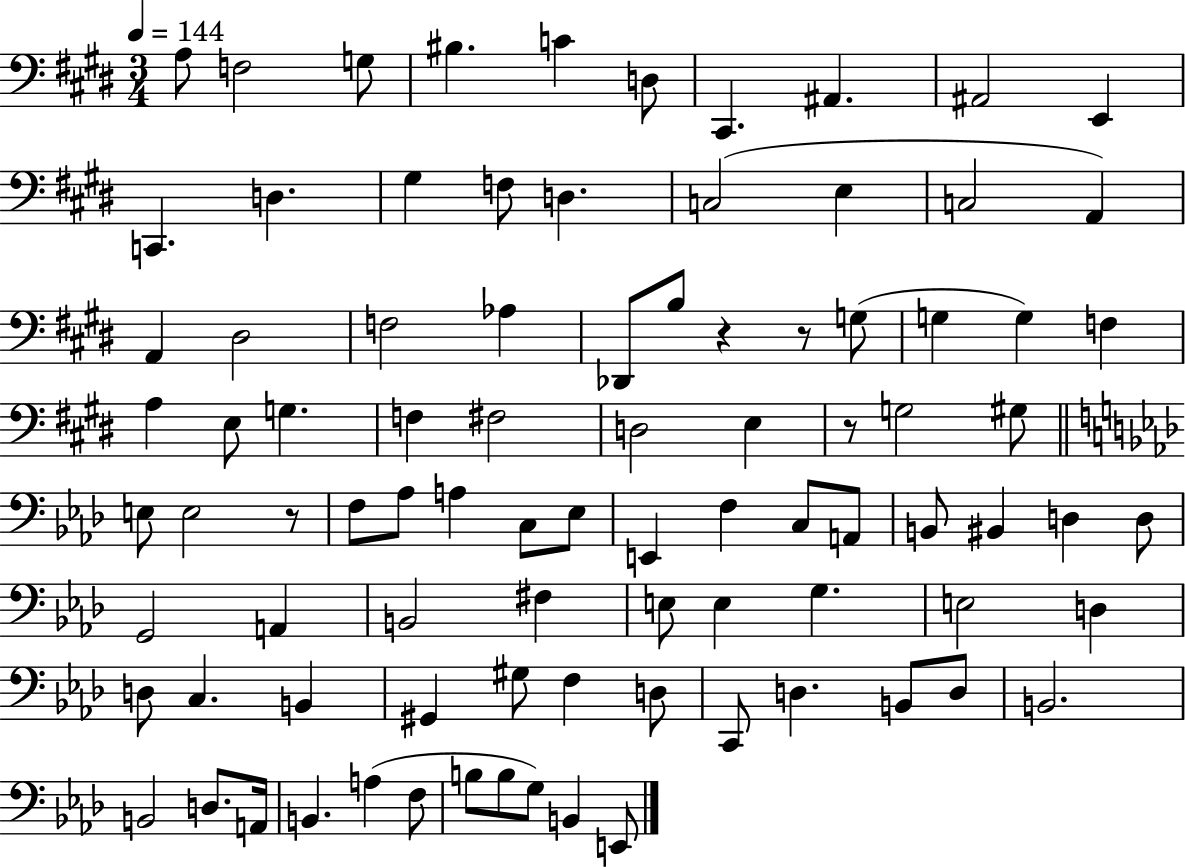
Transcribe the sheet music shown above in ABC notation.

X:1
T:
M:3/4
L:1/8
Q:1/4=144
K:E clef=bass
A, =F,4 =G, | ^B,3 =C2 =D, | C,,3 ^A,,3 | ^A,,4 E,,2 |
=C,,3 =D,3 | G,2 =F, =D,3 | (=C,4 E,2 | =C,4 A,,2) |
A,,2 D,4 | =F,4 _A,2 | _D,, B, z2 z (=G, | =G,2 =G,2) =F,2 |
A,2 E, =G,3 | =F,2 ^F,4 | =D,4 E,2 | z =G,4 ^G, ||
K:Fm clef=bass
=E, =E,4 z | F, A, =A,2 C, E, | =E,,2 F,2 C, =A,, | =B,, ^B,,2 =D,2 =D, |
G,,4 =A,,2 | =B,,4 ^F,2 | =E, =E,2 G,3 | =E,4 =D,2 |
=D, C,3 =B,,2 | ^G,,2 ^G, F,2 =D, | C,, =D,3 =B,, =D, | =B,,6 |
=B,,4 =D,3/2 =A,,/2 | =B,,3 (=A,2 F, | =B, =B, G,) =B,,2 =E,, |]